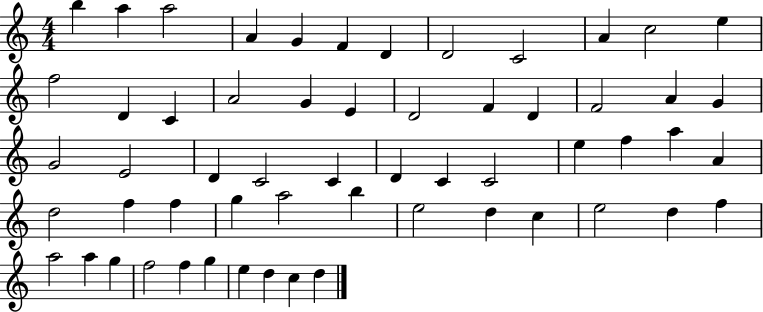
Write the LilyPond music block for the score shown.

{
  \clef treble
  \numericTimeSignature
  \time 4/4
  \key c \major
  b''4 a''4 a''2 | a'4 g'4 f'4 d'4 | d'2 c'2 | a'4 c''2 e''4 | \break f''2 d'4 c'4 | a'2 g'4 e'4 | d'2 f'4 d'4 | f'2 a'4 g'4 | \break g'2 e'2 | d'4 c'2 c'4 | d'4 c'4 c'2 | e''4 f''4 a''4 a'4 | \break d''2 f''4 f''4 | g''4 a''2 b''4 | e''2 d''4 c''4 | e''2 d''4 f''4 | \break a''2 a''4 g''4 | f''2 f''4 g''4 | e''4 d''4 c''4 d''4 | \bar "|."
}